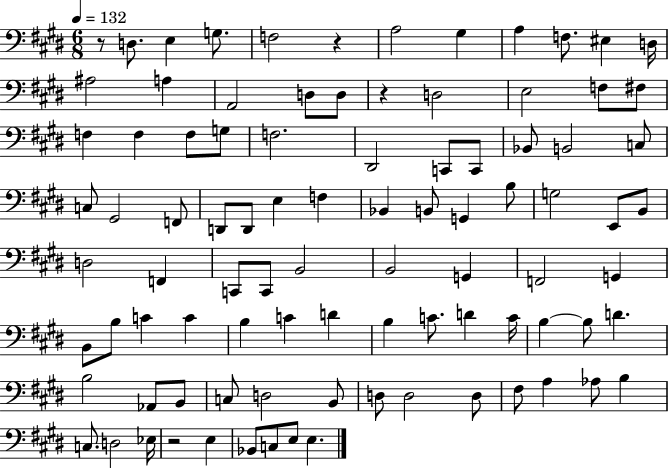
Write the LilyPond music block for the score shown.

{
  \clef bass
  \numericTimeSignature
  \time 6/8
  \key e \major
  \tempo 4 = 132
  r8 d8. e4 g8. | f2 r4 | a2 gis4 | a4 f8. eis4 d16 | \break ais2 a4 | a,2 d8 d8 | r4 d2 | e2 f8 fis8 | \break f4 f4 f8 g8 | f2. | dis,2 c,8 c,8 | bes,8 b,2 c8 | \break c8 gis,2 f,8 | d,8 d,8 e4 f4 | bes,4 b,8 g,4 b8 | g2 e,8 b,8 | \break d2 f,4 | c,8 c,8 b,2 | b,2 g,4 | f,2 g,4 | \break b,8 b8 c'4 c'4 | b4 c'4 d'4 | b4 c'8. d'4 c'16 | b4~ b8 d'4. | \break b2 aes,8 b,8 | c8 d2 b,8 | d8 d2 d8 | fis8 a4 aes8 b4 | \break c8. d2 ees16 | r2 e4 | bes,8 c8 e8 e4. | \bar "|."
}